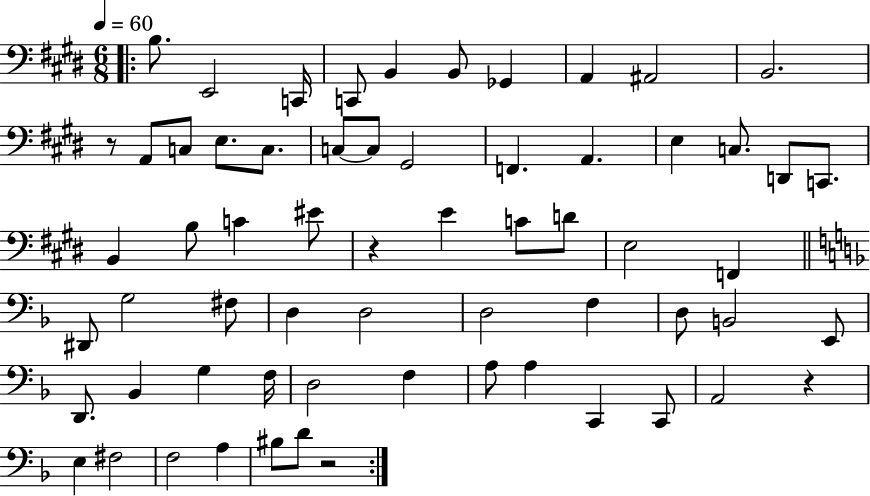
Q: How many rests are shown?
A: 4